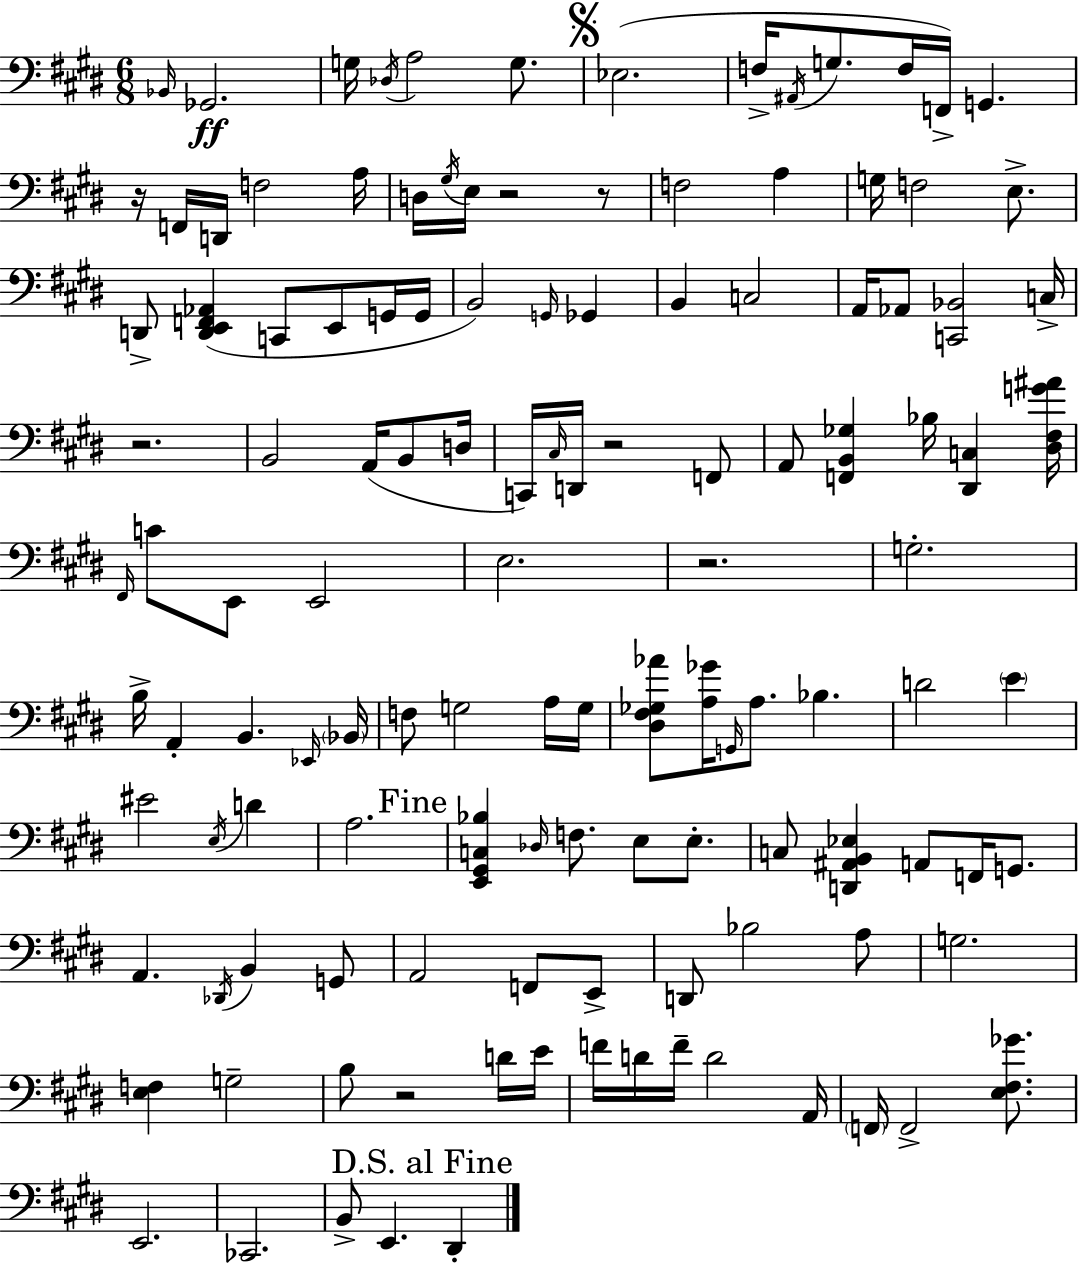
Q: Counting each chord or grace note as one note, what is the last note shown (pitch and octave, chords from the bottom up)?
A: D#2